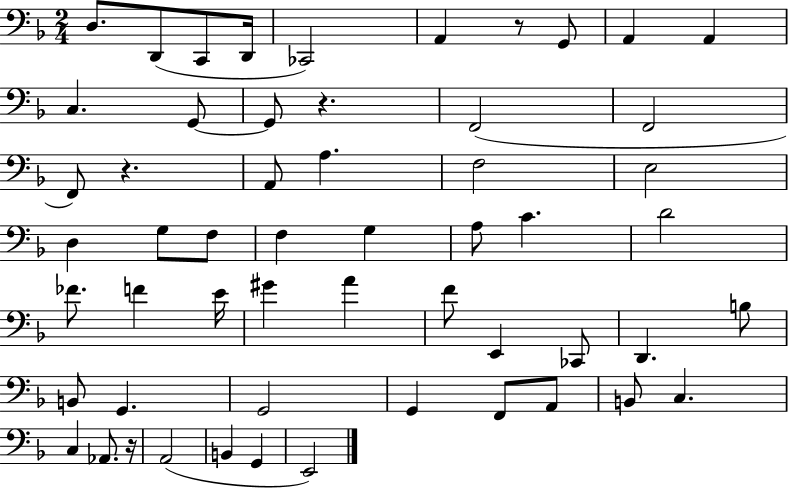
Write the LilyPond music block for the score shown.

{
  \clef bass
  \numericTimeSignature
  \time 2/4
  \key f \major
  d8. d,8( c,8 d,16 | ces,2) | a,4 r8 g,8 | a,4 a,4 | \break c4. g,8~ | g,8 r4. | f,2( | f,2 | \break f,8) r4. | a,8 a4. | f2 | e2 | \break d4 g8 f8 | f4 g4 | a8 c'4. | d'2 | \break fes'8. f'4 e'16 | gis'4 a'4 | f'8 e,4 ces,8 | d,4. b8 | \break b,8 g,4. | g,2 | g,4 f,8 a,8 | b,8 c4. | \break c4 aes,8. r16 | a,2( | b,4 g,4 | e,2) | \break \bar "|."
}